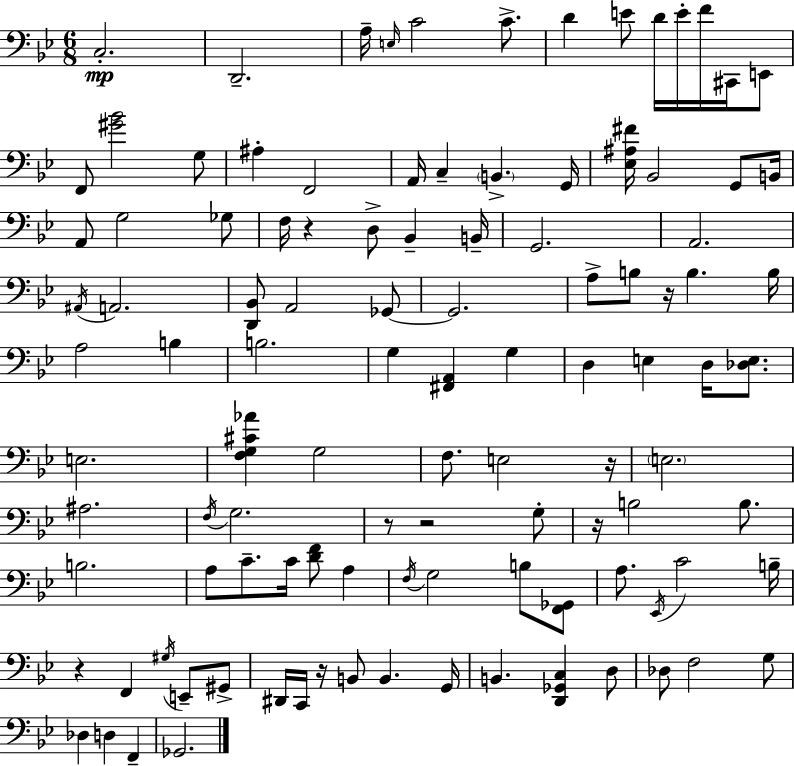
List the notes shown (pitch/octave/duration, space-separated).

C3/h. D2/h. A3/s {E3/s} C4/h C4/e. D4/q E4/e D4/s E4/s F4/s C#2/s E2/e F2/e [G#4,Bb4]/h G3/e A#3/q F2/h A2/s C3/q B2/q. G2/s [Eb3,A#3,F#4]/s Bb2/h G2/e B2/s A2/e G3/h Gb3/e F3/s R/q D3/e Bb2/q B2/s G2/h. A2/h. {A#2/s} A2/h. [D2,Bb2]/e A2/h Gb2/e Gb2/h. A3/e B3/e R/s B3/q. B3/s A3/h B3/q B3/h. G3/q [F#2,A2]/q G3/q D3/q E3/q D3/s [Db3,E3]/e. E3/h. [F3,G3,C#4,Ab4]/q G3/h F3/e. E3/h R/s E3/h. A#3/h. {F3/s} G3/h. R/e R/h G3/e R/s B3/h B3/e. B3/h. A3/e C4/e. C4/s [D4,F4]/e A3/q {F3/s} G3/h B3/e [F2,Gb2]/e A3/e. {Eb2/s} C4/h B3/s R/q F2/q {G#3/s} E2/e G#2/e D#2/s C2/s R/s B2/e B2/q. G2/s B2/q. [D2,Gb2,C3]/q D3/e Db3/e F3/h G3/e Db3/q D3/q F2/q Gb2/h.